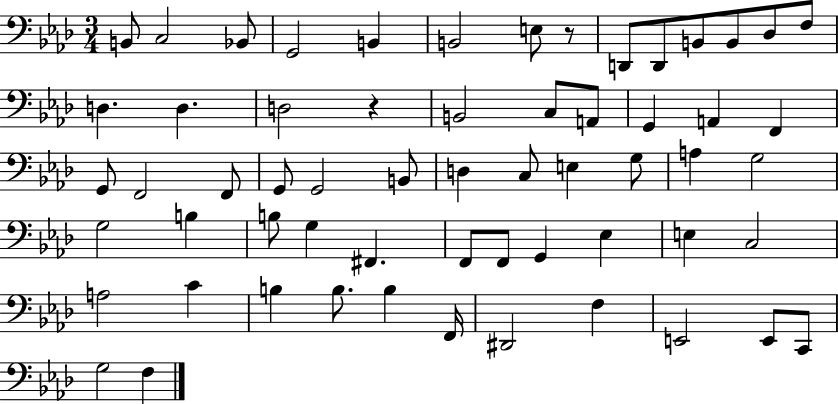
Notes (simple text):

B2/e C3/h Bb2/e G2/h B2/q B2/h E3/e R/e D2/e D2/e B2/e B2/e Db3/e F3/e D3/q. D3/q. D3/h R/q B2/h C3/e A2/e G2/q A2/q F2/q G2/e F2/h F2/e G2/e G2/h B2/e D3/q C3/e E3/q G3/e A3/q G3/h G3/h B3/q B3/e G3/q F#2/q. F2/e F2/e G2/q Eb3/q E3/q C3/h A3/h C4/q B3/q B3/e. B3/q F2/s D#2/h F3/q E2/h E2/e C2/e G3/h F3/q